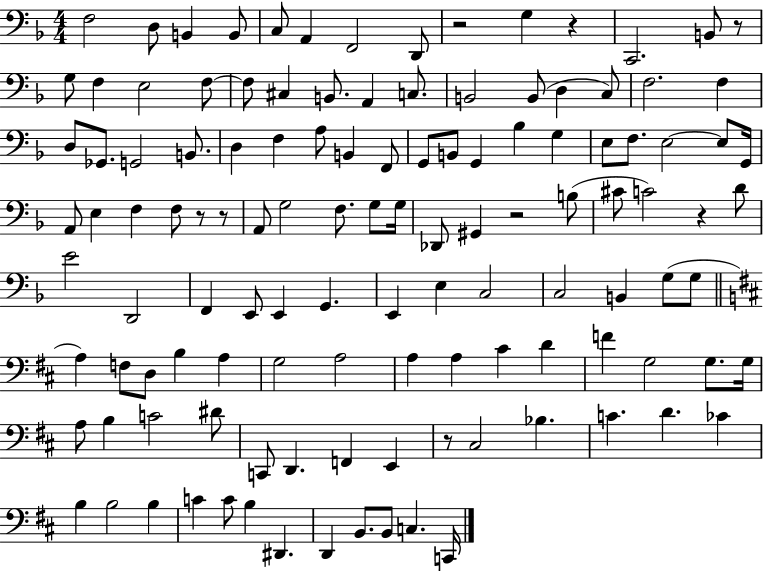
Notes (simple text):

F3/h D3/e B2/q B2/e C3/e A2/q F2/h D2/e R/h G3/q R/q C2/h. B2/e R/e G3/e F3/q E3/h F3/e F3/e C#3/q B2/e. A2/q C3/e. B2/h B2/e D3/q C3/e F3/h. F3/q D3/e Gb2/e. G2/h B2/e. D3/q F3/q A3/e B2/q F2/e G2/e B2/e G2/q Bb3/q G3/q E3/e F3/e. E3/h E3/e G2/s A2/e E3/q F3/q F3/e R/e R/e A2/e G3/h F3/e. G3/e G3/s Db2/e G#2/q R/h B3/e C#4/e C4/h R/q D4/e E4/h D2/h F2/q E2/e E2/q G2/q. E2/q E3/q C3/h C3/h B2/q G3/e G3/e A3/q F3/e D3/e B3/q A3/q G3/h A3/h A3/q A3/q C#4/q D4/q F4/q G3/h G3/e. G3/s A3/e B3/q C4/h D#4/e C2/e D2/q. F2/q E2/q R/e C#3/h Bb3/q. C4/q. D4/q. Cb4/q B3/q B3/h B3/q C4/q C4/e B3/q D#2/q. D2/q B2/e. B2/e C3/q. C2/s